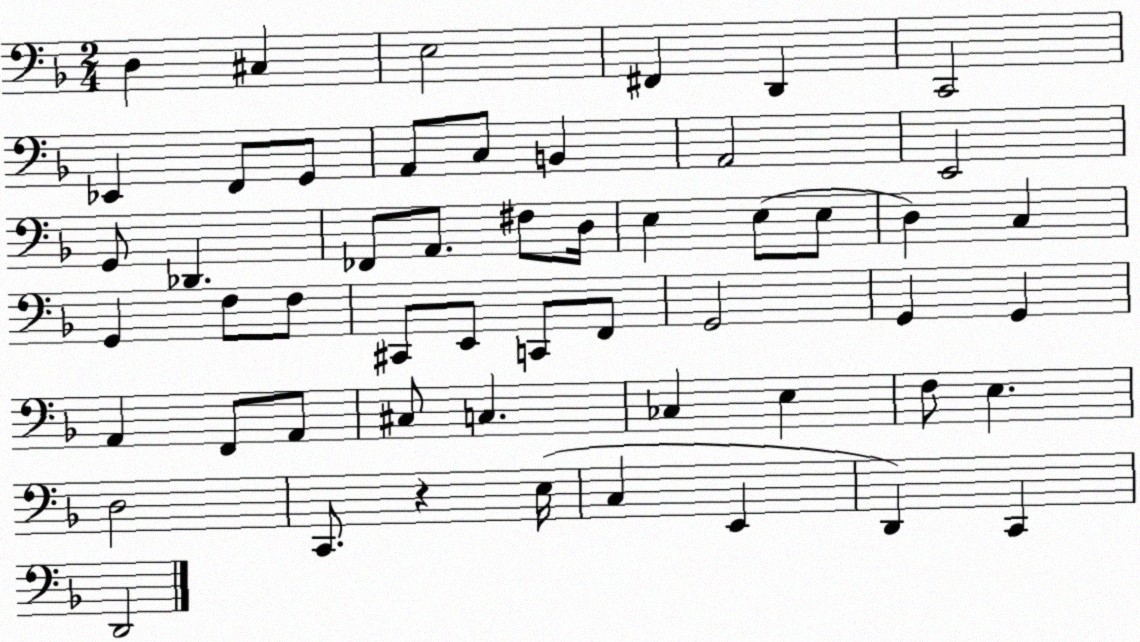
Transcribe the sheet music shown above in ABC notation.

X:1
T:
M:2/4
L:1/8
K:F clef=bass
D,2 ^C,2 | E,4 | ^F,,2 D,,2 | C,,4 |
_E,,2 F,, G,, | A,, C, =B,,2 | A,,4 | E,,4 |
G,, _D,,3 | _F,, A,,3/2 ^F, D,/2 | E,2 (E, E, | D,2) C,2 |
G,,2 F, F, | ^C,, E,, =C,, F,, | G,,4 | G,,2 G,,2 |
A,,2 F,, A,, | ^C, =C,3 | _C,2 E,2 | F, E,3 |
D,4 | C,,3/2 z2 (E,/2 | C,2 E,,2 | D,,2) C,,2 |
D,,4 |]